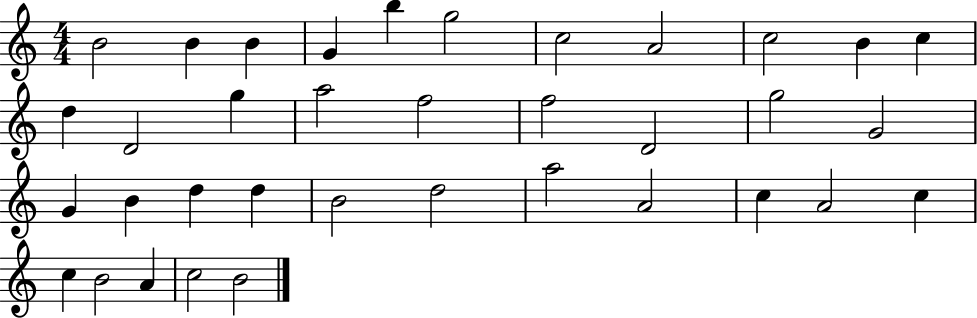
{
  \clef treble
  \numericTimeSignature
  \time 4/4
  \key c \major
  b'2 b'4 b'4 | g'4 b''4 g''2 | c''2 a'2 | c''2 b'4 c''4 | \break d''4 d'2 g''4 | a''2 f''2 | f''2 d'2 | g''2 g'2 | \break g'4 b'4 d''4 d''4 | b'2 d''2 | a''2 a'2 | c''4 a'2 c''4 | \break c''4 b'2 a'4 | c''2 b'2 | \bar "|."
}